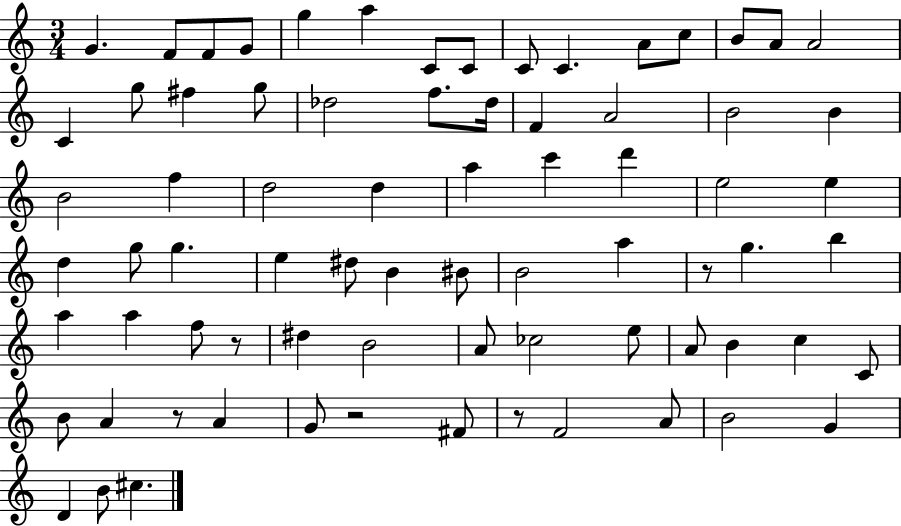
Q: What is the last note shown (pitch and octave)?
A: C#5